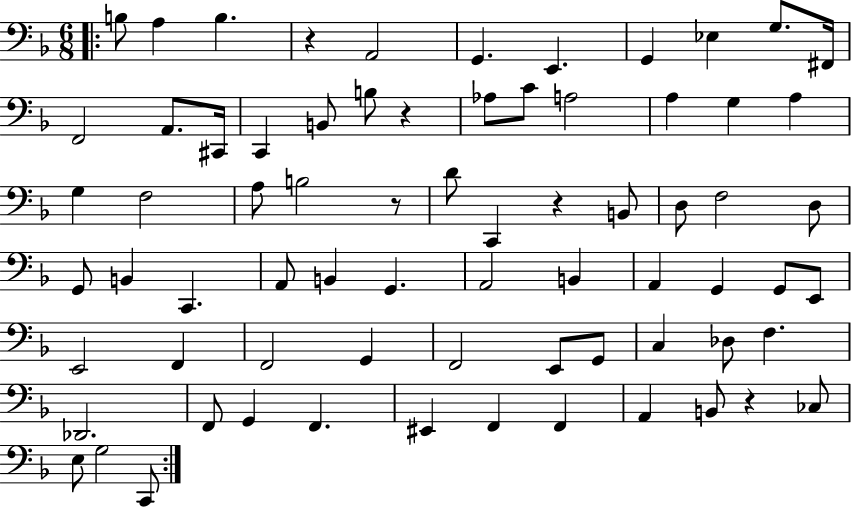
B3/e A3/q B3/q. R/q A2/h G2/q. E2/q. G2/q Eb3/q G3/e. F#2/s F2/h A2/e. C#2/s C2/q B2/e B3/e R/q Ab3/e C4/e A3/h A3/q G3/q A3/q G3/q F3/h A3/e B3/h R/e D4/e C2/q R/q B2/e D3/e F3/h D3/e G2/e B2/q C2/q. A2/e B2/q G2/q. A2/h B2/q A2/q G2/q G2/e E2/e E2/h F2/q F2/h G2/q F2/h E2/e G2/e C3/q Db3/e F3/q. Db2/h. F2/e G2/q F2/q. E#2/q F2/q F2/q A2/q B2/e R/q Cb3/e E3/e G3/h C2/e